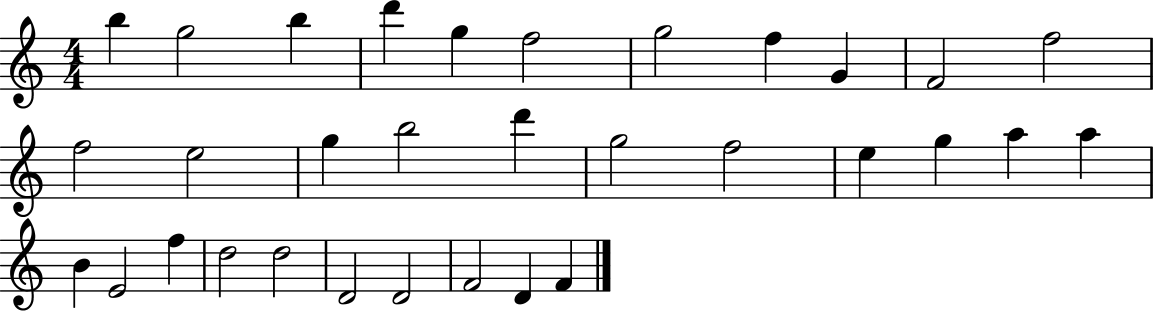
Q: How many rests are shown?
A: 0